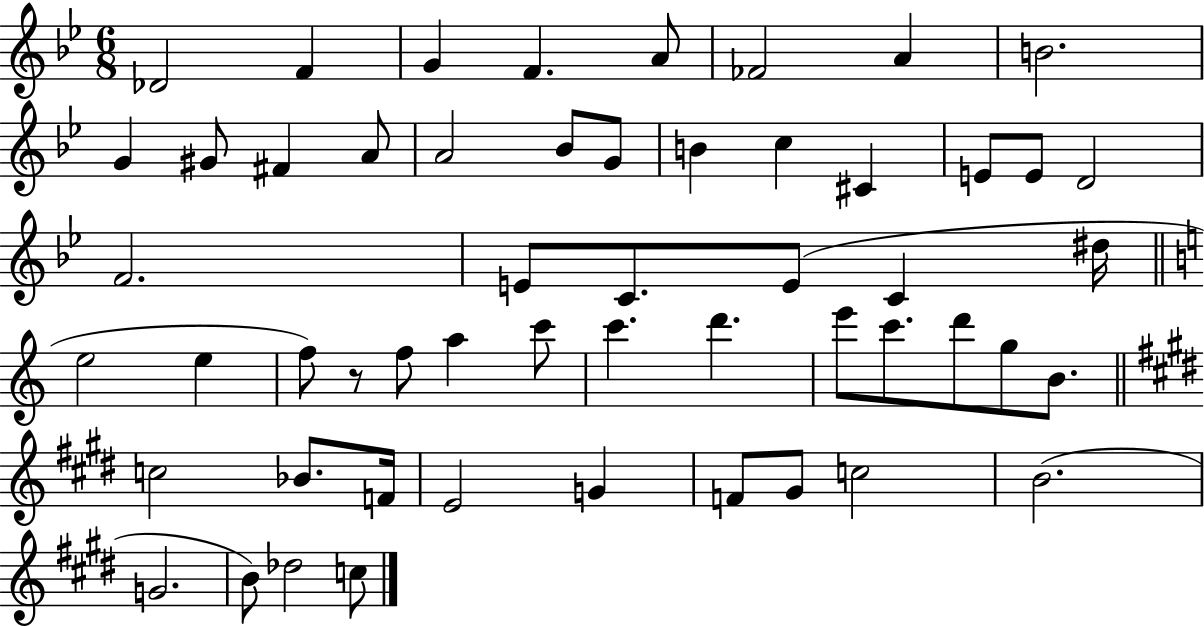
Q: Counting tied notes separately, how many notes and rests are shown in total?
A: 54